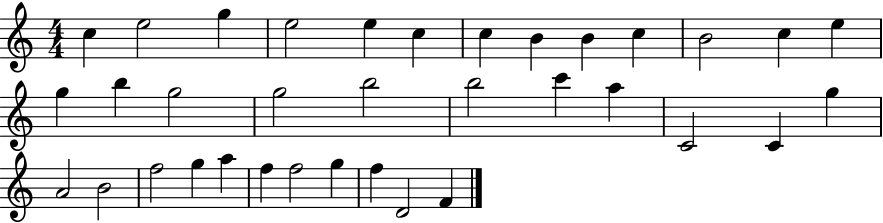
C5/q E5/h G5/q E5/h E5/q C5/q C5/q B4/q B4/q C5/q B4/h C5/q E5/q G5/q B5/q G5/h G5/h B5/h B5/h C6/q A5/q C4/h C4/q G5/q A4/h B4/h F5/h G5/q A5/q F5/q F5/h G5/q F5/q D4/h F4/q